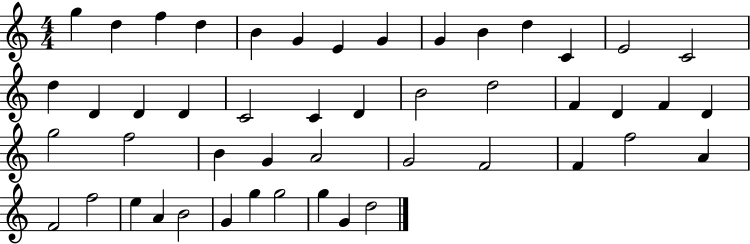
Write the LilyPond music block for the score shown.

{
  \clef treble
  \numericTimeSignature
  \time 4/4
  \key c \major
  g''4 d''4 f''4 d''4 | b'4 g'4 e'4 g'4 | g'4 b'4 d''4 c'4 | e'2 c'2 | \break d''4 d'4 d'4 d'4 | c'2 c'4 d'4 | b'2 d''2 | f'4 d'4 f'4 d'4 | \break g''2 f''2 | b'4 g'4 a'2 | g'2 f'2 | f'4 f''2 a'4 | \break f'2 f''2 | e''4 a'4 b'2 | g'4 g''4 g''2 | g''4 g'4 d''2 | \break \bar "|."
}